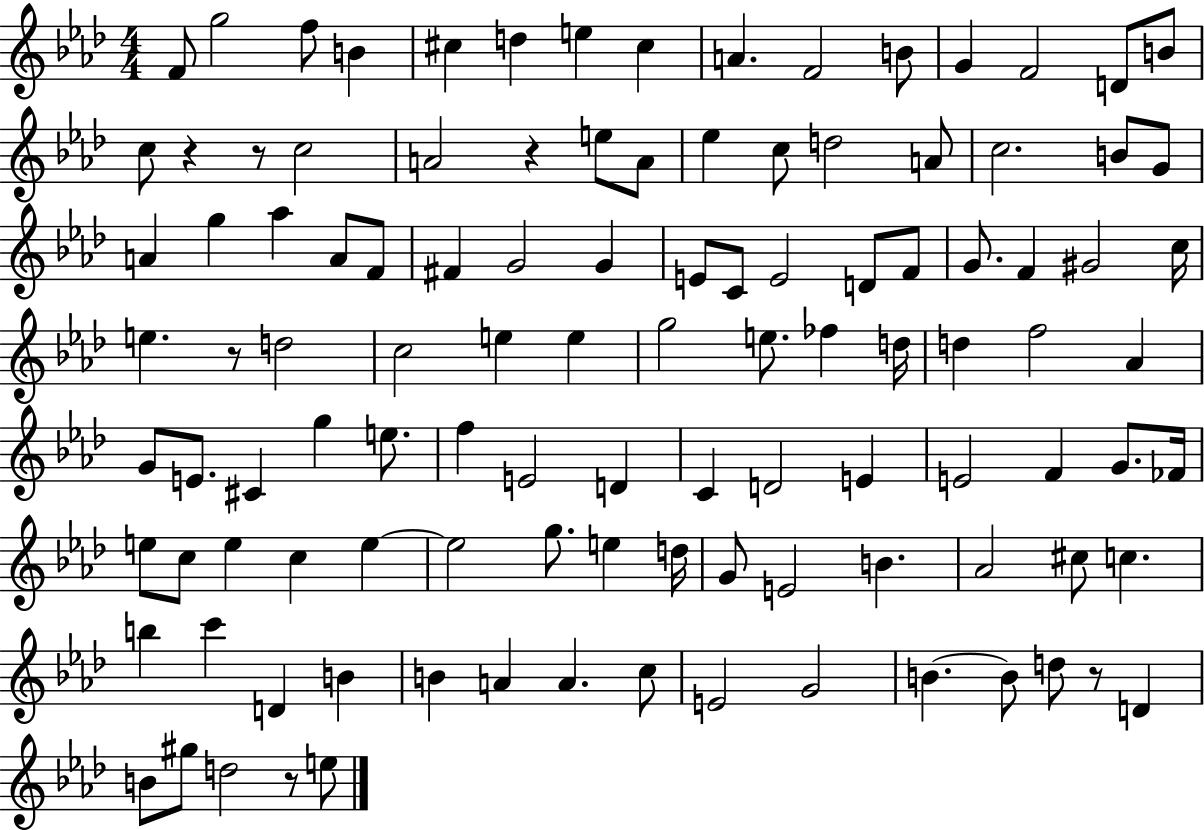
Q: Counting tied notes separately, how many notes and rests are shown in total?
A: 110